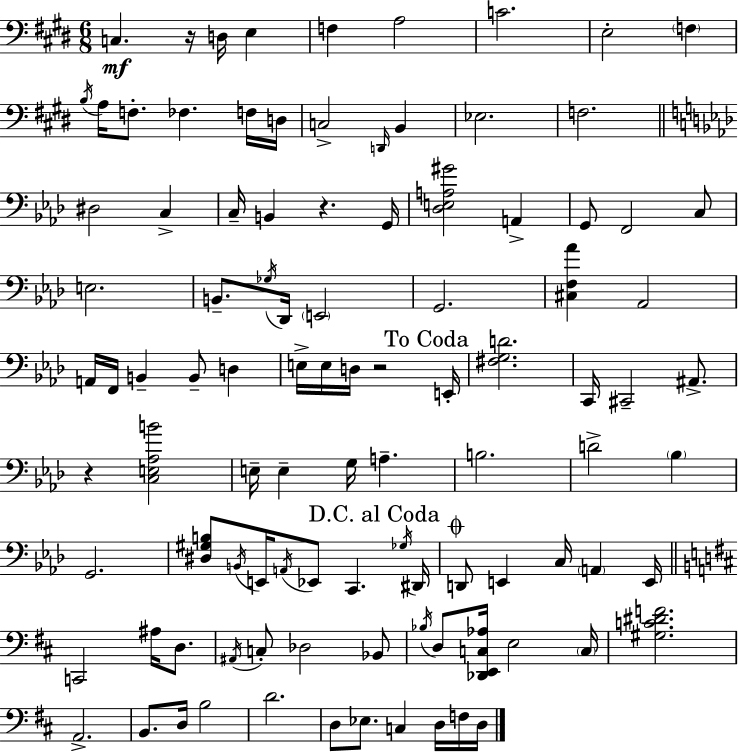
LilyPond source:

{
  \clef bass
  \numericTimeSignature
  \time 6/8
  \key e \major
  c4.\mf r16 d16 e4 | f4 a2 | c'2. | e2-. \parenthesize f4 | \break \acciaccatura { b16 } a16 f8.-. fes4. f16 d16 | c2-> \grace { d,16 } b,4 | ees2. | f2. | \break \bar "||" \break \key f \minor dis2 c4-> | c16-- b,4 r4. g,16 | <des e a gis'>2 a,4-> | g,8 f,2 c8 | \break e2. | b,8.-- \acciaccatura { ges16 } des,16 \parenthesize e,2 | g,2. | <cis f aes'>4 aes,2 | \break a,16 f,16 b,4-- b,8-- d4 | e16-> e16 d16 r2 e,16-. | \once \override Score.RehearsalMark.break-visibility = #begin-of-line-invisible \once \override Score.RehearsalMark.self-alignment-X = #RIGHT \mark "To Coda" <fis g d'>2. | c,16 cis,2-- ais,8.-> | \break r4 <c e aes b'>2 | e16-- e4-- g16 a4.-- | b2. | d'2-> \parenthesize bes4 | \break g,2. | <dis gis b>8 \acciaccatura { b,16 } e,16 \acciaccatura { a,16 } ees,8 c,4. \acciaccatura { ges16 } dis,16 | \once \override Score.RehearsalMark.break-visibility = #begin-of-line-invisible \once \override Score.RehearsalMark.self-alignment-X = #RIGHT \mark "D.C. al Coda" <>^\markup { \musicglyph "scripts.coda" } d,8 e,4 c16 \parenthesize a,4 e,16 | \bar "||" \break \key b \minor c,2 ais16 d8. | \acciaccatura { ais,16 } c8-. des2 bes,8 | \acciaccatura { bes16 } d8 <des, e, c aes>16 e2 \parenthesize c16 | <gis c' dis' f'>2. | \break a,2.-> | b,8. d16 b2 | d'2. | d8 ees8. c4 d16 f16 d16 | \break \bar "|."
}